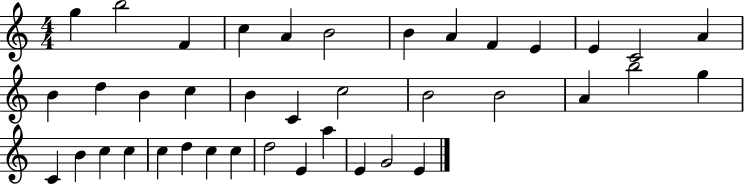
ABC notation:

X:1
T:
M:4/4
L:1/8
K:C
g2 b4 F2 | c2 A2 B4 | B2 A2 F2 E2 | E2 C4 A2 |
B2 d2 B2 c2 | B2 C2 c4 | B4 B4 | A2 b4 g2 |
C2 B2 c2 c2 | c2 d2 c2 c2 | d4 E2 a2 | E2 G4 E2 |]